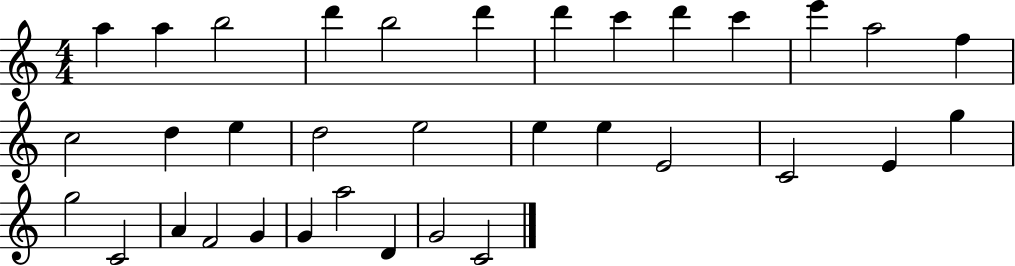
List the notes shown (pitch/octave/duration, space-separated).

A5/q A5/q B5/h D6/q B5/h D6/q D6/q C6/q D6/q C6/q E6/q A5/h F5/q C5/h D5/q E5/q D5/h E5/h E5/q E5/q E4/h C4/h E4/q G5/q G5/h C4/h A4/q F4/h G4/q G4/q A5/h D4/q G4/h C4/h